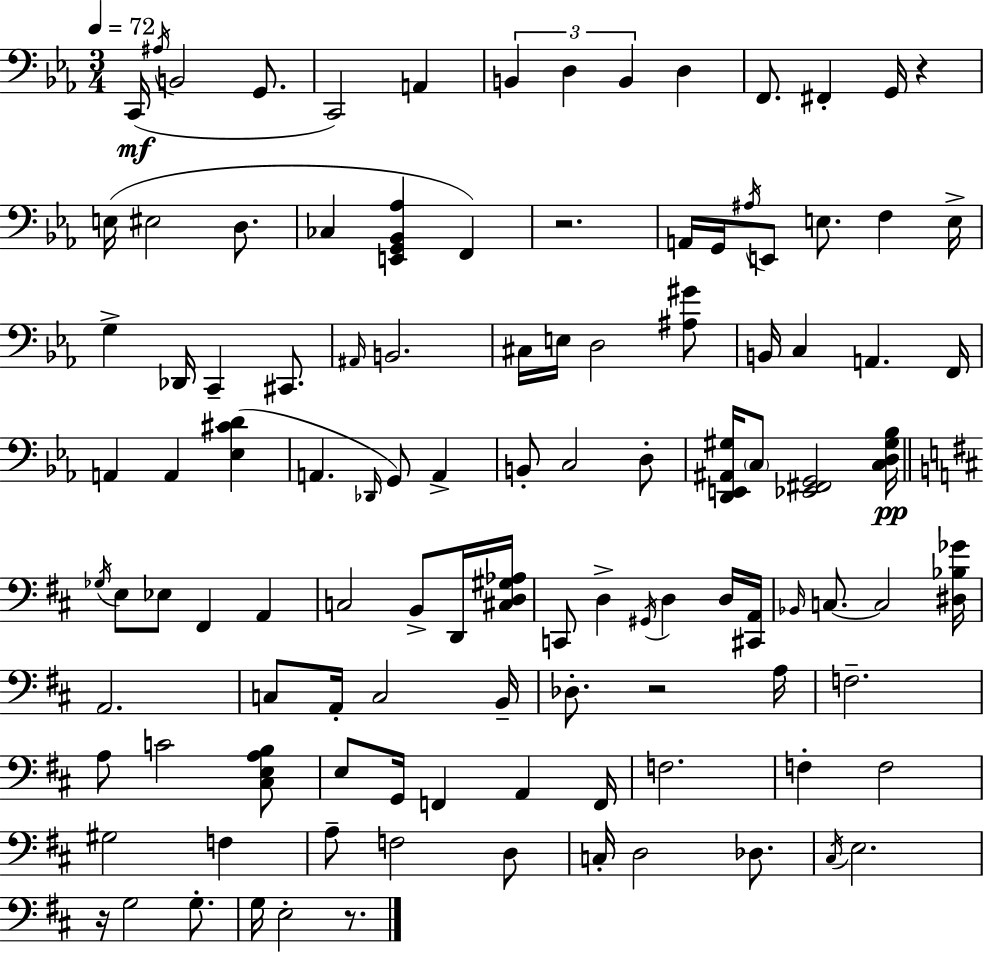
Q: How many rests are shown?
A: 5